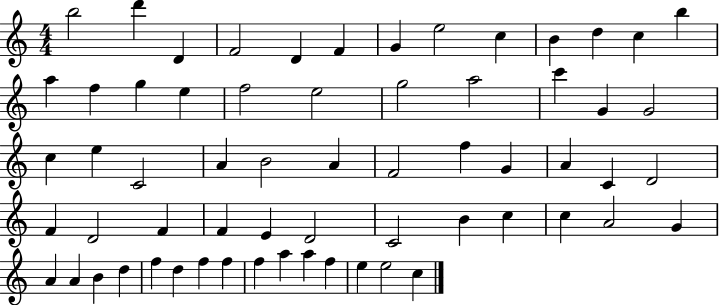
{
  \clef treble
  \numericTimeSignature
  \time 4/4
  \key c \major
  b''2 d'''4 d'4 | f'2 d'4 f'4 | g'4 e''2 c''4 | b'4 d''4 c''4 b''4 | \break a''4 f''4 g''4 e''4 | f''2 e''2 | g''2 a''2 | c'''4 g'4 g'2 | \break c''4 e''4 c'2 | a'4 b'2 a'4 | f'2 f''4 g'4 | a'4 c'4 d'2 | \break f'4 d'2 f'4 | f'4 e'4 d'2 | c'2 b'4 c''4 | c''4 a'2 g'4 | \break a'4 a'4 b'4 d''4 | f''4 d''4 f''4 f''4 | f''4 a''4 a''4 f''4 | e''4 e''2 c''4 | \break \bar "|."
}